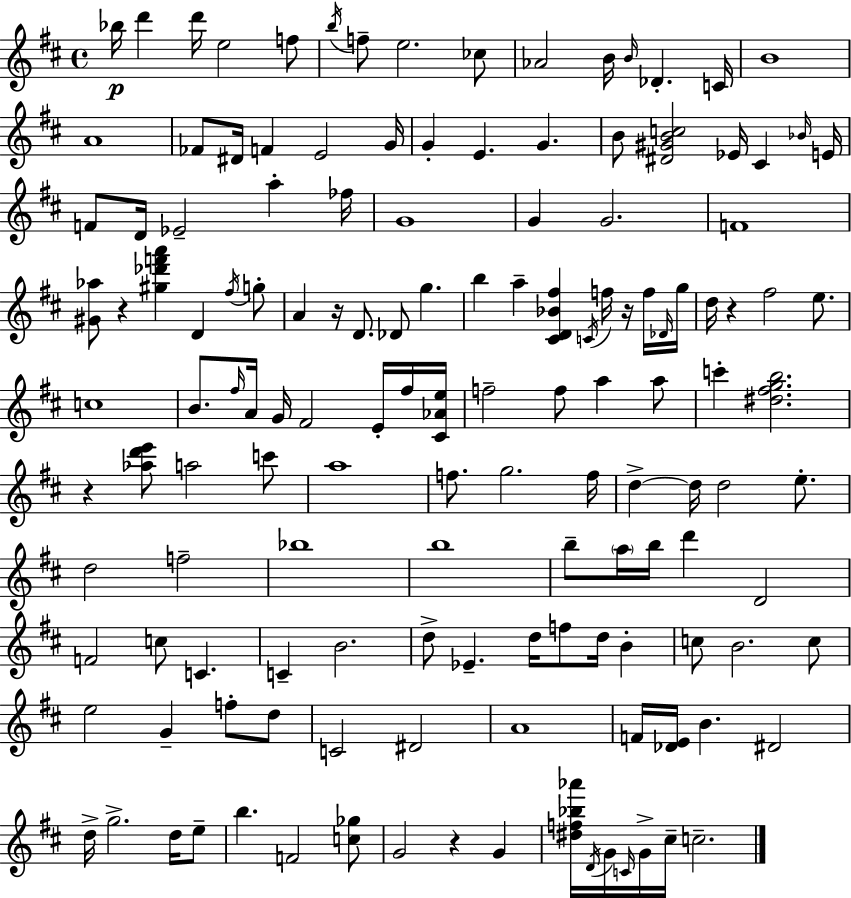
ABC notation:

X:1
T:
M:C
L:1/8
K:D
!p!_b/2 d'2 d'/2 e4 =f | {/b/2} !tenuto!=f e6 _c | _A4 B/2 {B/2} ._D3 =C/2 | B8 |
A8 | _F ^D/2 =F2 E4 G/2 | .G2 E3 G3 | B [^D^GB=c]4 _E/2 ^C2 {_B/2} =E/2 |
=F D/2 !tenuto!_E4 .a2 _f/2 | G8 | G2 G6 | =F8 |
[^G_a] z2 [^g_d'=f'=a']2 =D2 {/^f/2} .=g | A2 z/2 D3/2 _D g3 | b2 !tenuto!a2 [CD_Bf]2 {/=C/2} =f/2 z/2 =f/2 {_D/2} g/2 | d/2 z2 f4 e3/2 |
=c8 | B3/2 {f/2} A/2 G/2 F4 .E/2 f/2 [C_Ae]/2 | !tenuto!=f4 =f a2 a | .=c'2 [^dfgb]6 |
z2 [_ad'e'] =a4 =c' | a8 | =f3/2 g6 =f/2 | !accent!d2- d/2 d4 .e3/2 |
d4 !tenuto!=f4 | _b8 | b8 | !tenuto!b a/2 b/2 d'2 D4 |
=F4 =c =C3 | !tenuto!=C2 B6 | !accent!d !tenuto!_E3 d/2 =f d/2 .B2 | =c B6 =c |
e4 !tenuto!G2 .=f d | =C4 ^D4 | A8 | =F/2 [_DE]/2 B3 ^D4 |
!accent!d/2 !accent!g6 d/2 !tenuto!e | b3 =F4 [=c_g] | G4 z2 G2 | [^d=f_b_a']/2 {/=D/2} G/2 {=C/2} !accent!G/2 !tenuto!^c/2 !tenuto!=c6 |]